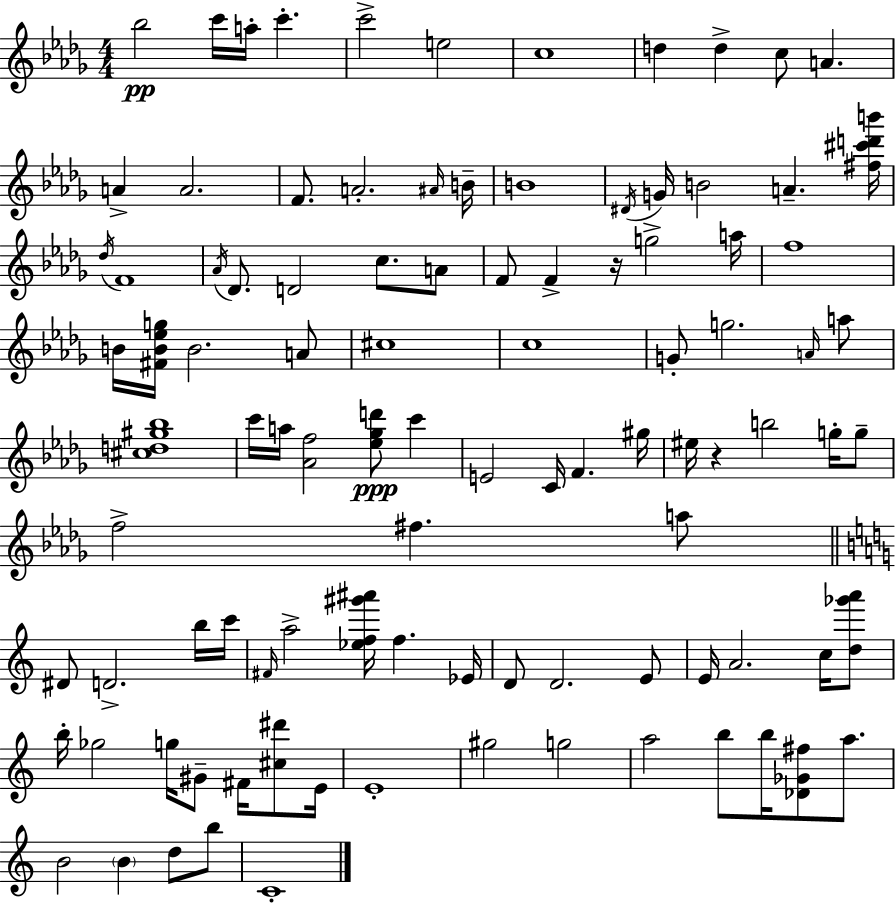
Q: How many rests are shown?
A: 2